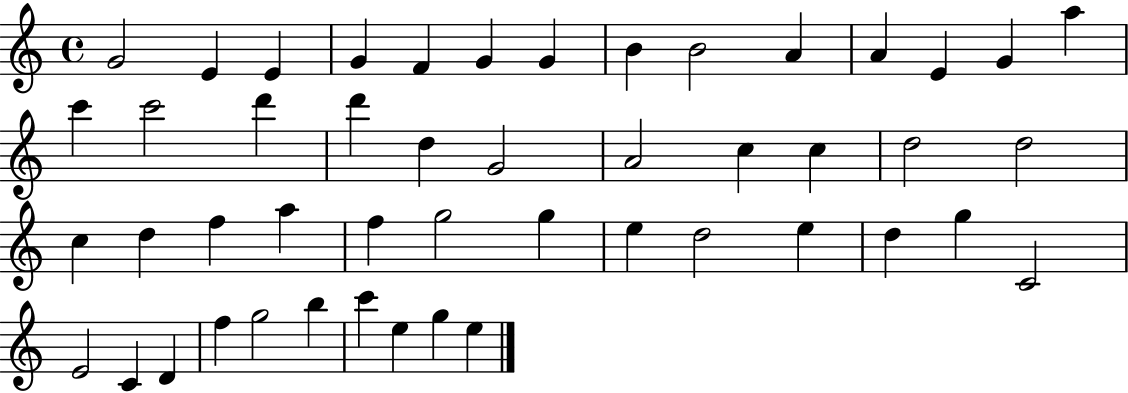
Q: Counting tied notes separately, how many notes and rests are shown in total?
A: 48